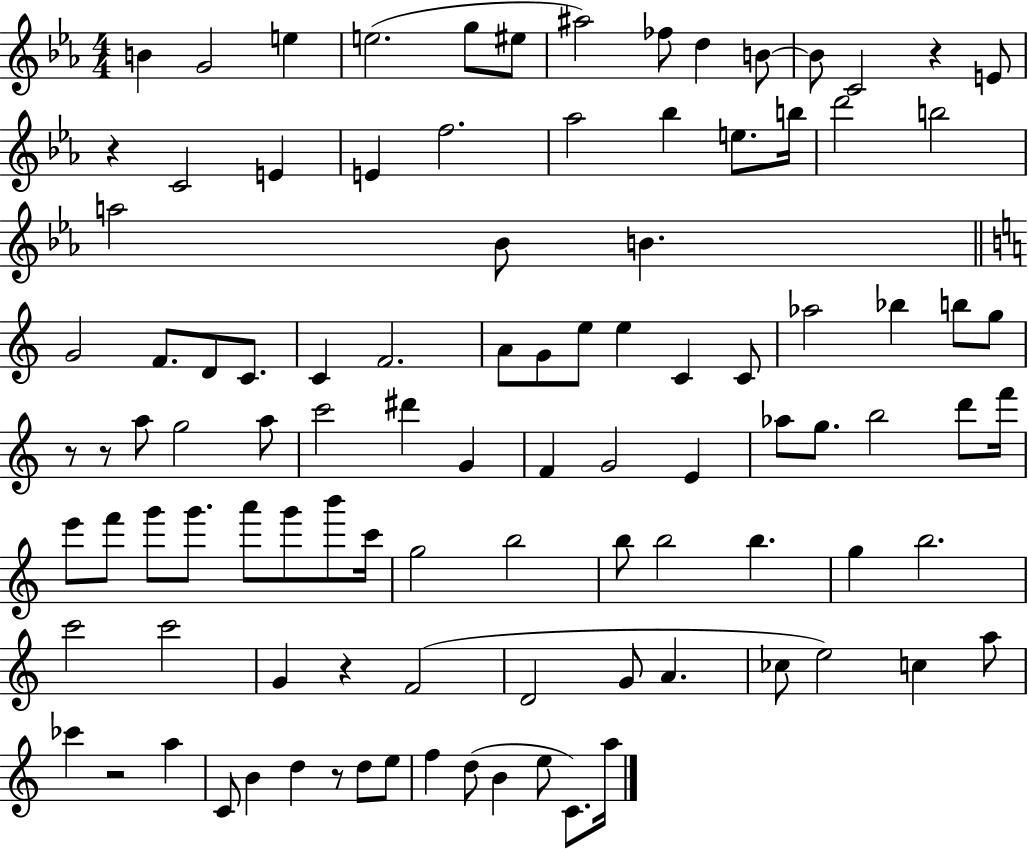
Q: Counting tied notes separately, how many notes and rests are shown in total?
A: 102